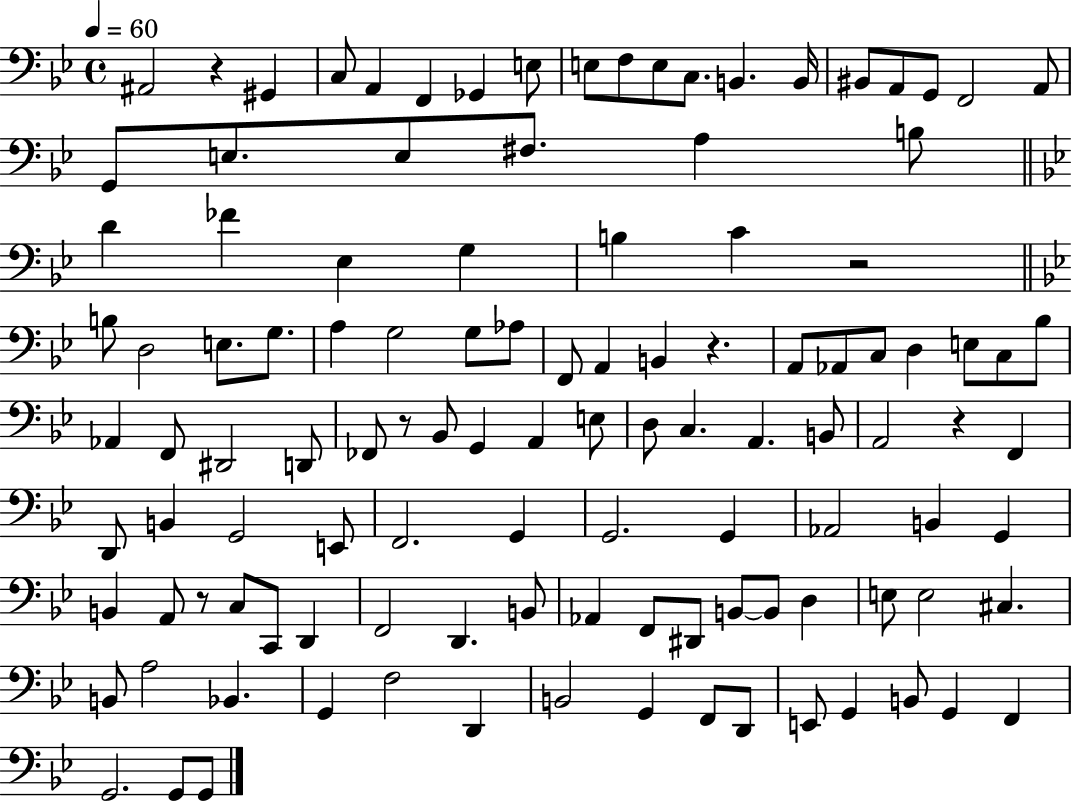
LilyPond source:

{
  \clef bass
  \time 4/4
  \defaultTimeSignature
  \key bes \major
  \tempo 4 = 60
  ais,2 r4 gis,4 | c8 a,4 f,4 ges,4 e8 | e8 f8 e8 c8. b,4. b,16 | bis,8 a,8 g,8 f,2 a,8 | \break g,8 e8. e8 fis8. a4 b8 | \bar "||" \break \key bes \major d'4 fes'4 ees4 g4 | b4 c'4 r2 | \bar "||" \break \key bes \major b8 d2 e8. g8. | a4 g2 g8 aes8 | f,8 a,4 b,4 r4. | a,8 aes,8 c8 d4 e8 c8 bes8 | \break aes,4 f,8 dis,2 d,8 | fes,8 r8 bes,8 g,4 a,4 e8 | d8 c4. a,4. b,8 | a,2 r4 f,4 | \break d,8 b,4 g,2 e,8 | f,2. g,4 | g,2. g,4 | aes,2 b,4 g,4 | \break b,4 a,8 r8 c8 c,8 d,4 | f,2 d,4. b,8 | aes,4 f,8 dis,8 b,8~ b,8 d4 | e8 e2 cis4. | \break b,8 a2 bes,4. | g,4 f2 d,4 | b,2 g,4 f,8 d,8 | e,8 g,4 b,8 g,4 f,4 | \break g,2. g,8 g,8 | \bar "|."
}